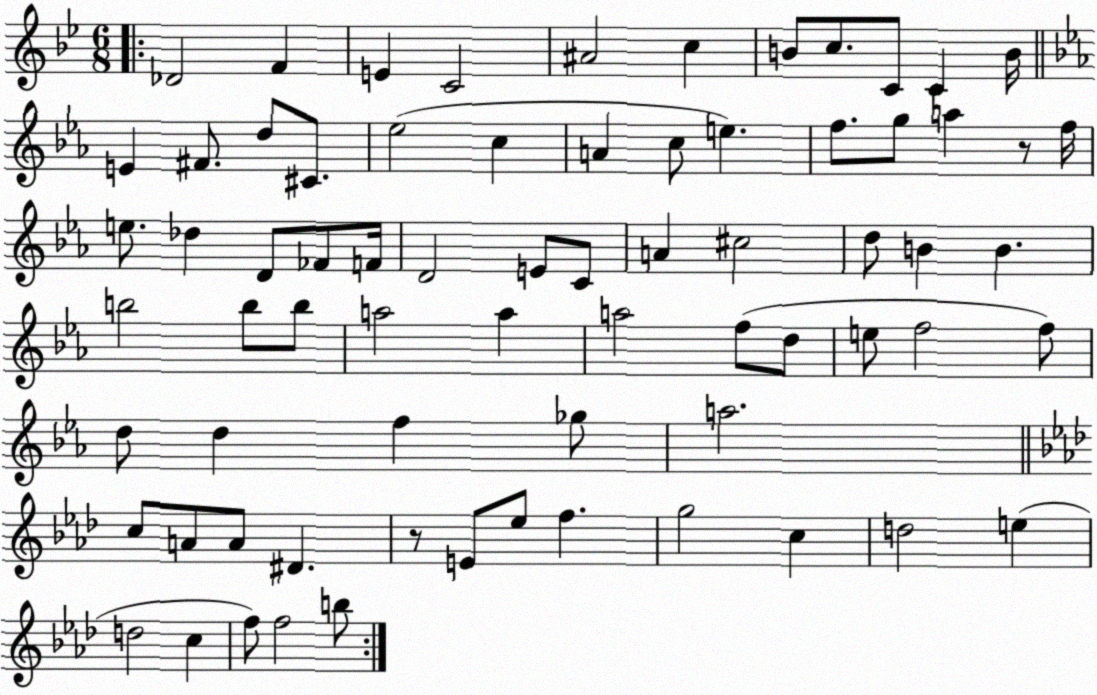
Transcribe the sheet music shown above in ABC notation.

X:1
T:
M:6/8
L:1/8
K:Bb
|: _D4 F2 | =E2 C4 | ^A4 c2 | =B c3/2 C C2 =B/2 ||
K:Cm
=E2 ^F3/2 d ^C3/2 | (e4 c2 | =A2 c =e3) | f3/2 g =a2 z f/2 |
=e3/2 _d2 =D _F =F/2 | D4 =E C | =A2 ^c4 | d =B2 =B3 |
=b4 =b =b | =a4 =a2 | =a4 (f d | =e f4 f) |
d d2 f2 _g | =a6 ||
K:Fm
c =A =A ^D3 | z =E _e f3 | g4 c2 | =d4 (=e2 |
=d4 c2 | f) f4 =b :|